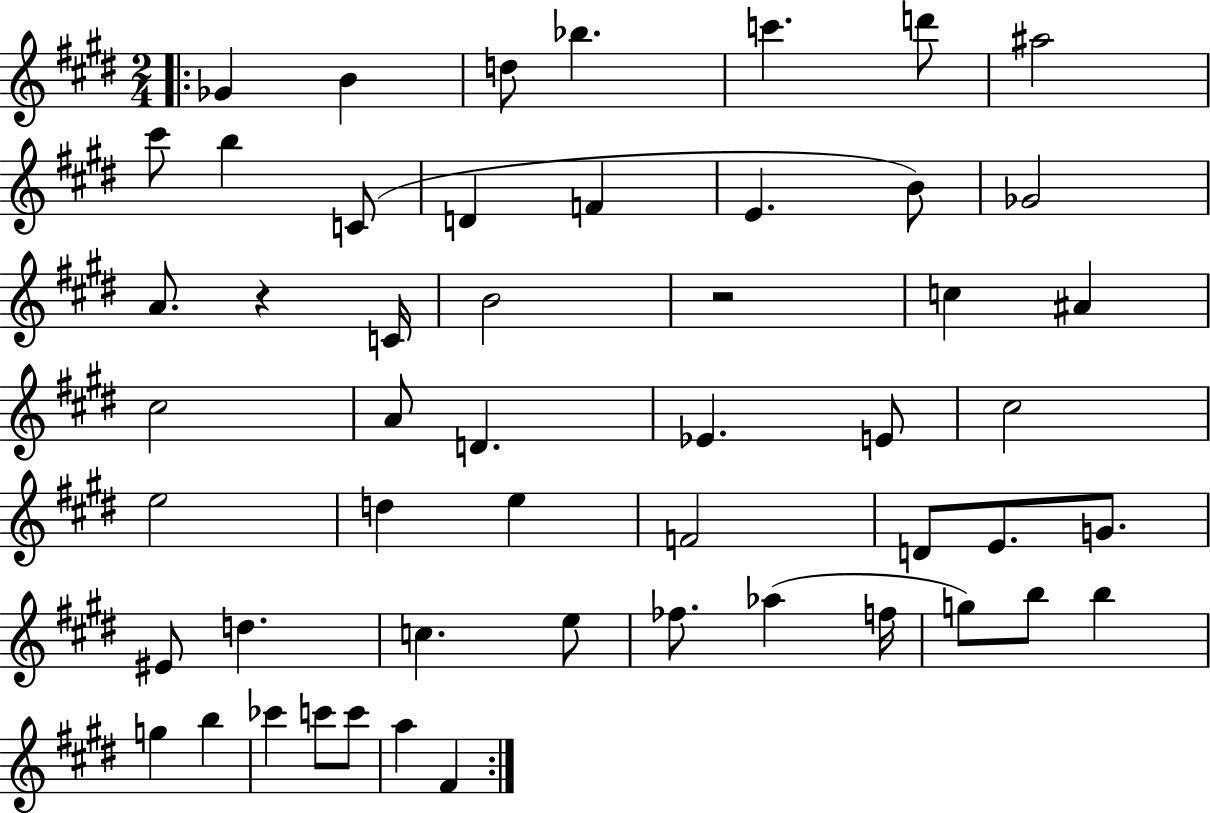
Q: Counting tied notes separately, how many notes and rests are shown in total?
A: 52